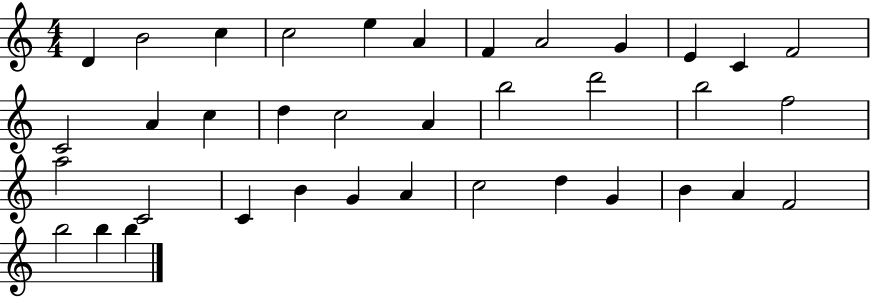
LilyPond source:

{
  \clef treble
  \numericTimeSignature
  \time 4/4
  \key c \major
  d'4 b'2 c''4 | c''2 e''4 a'4 | f'4 a'2 g'4 | e'4 c'4 f'2 | \break c'2 a'4 c''4 | d''4 c''2 a'4 | b''2 d'''2 | b''2 f''2 | \break a''2 c'2 | c'4 b'4 g'4 a'4 | c''2 d''4 g'4 | b'4 a'4 f'2 | \break b''2 b''4 b''4 | \bar "|."
}